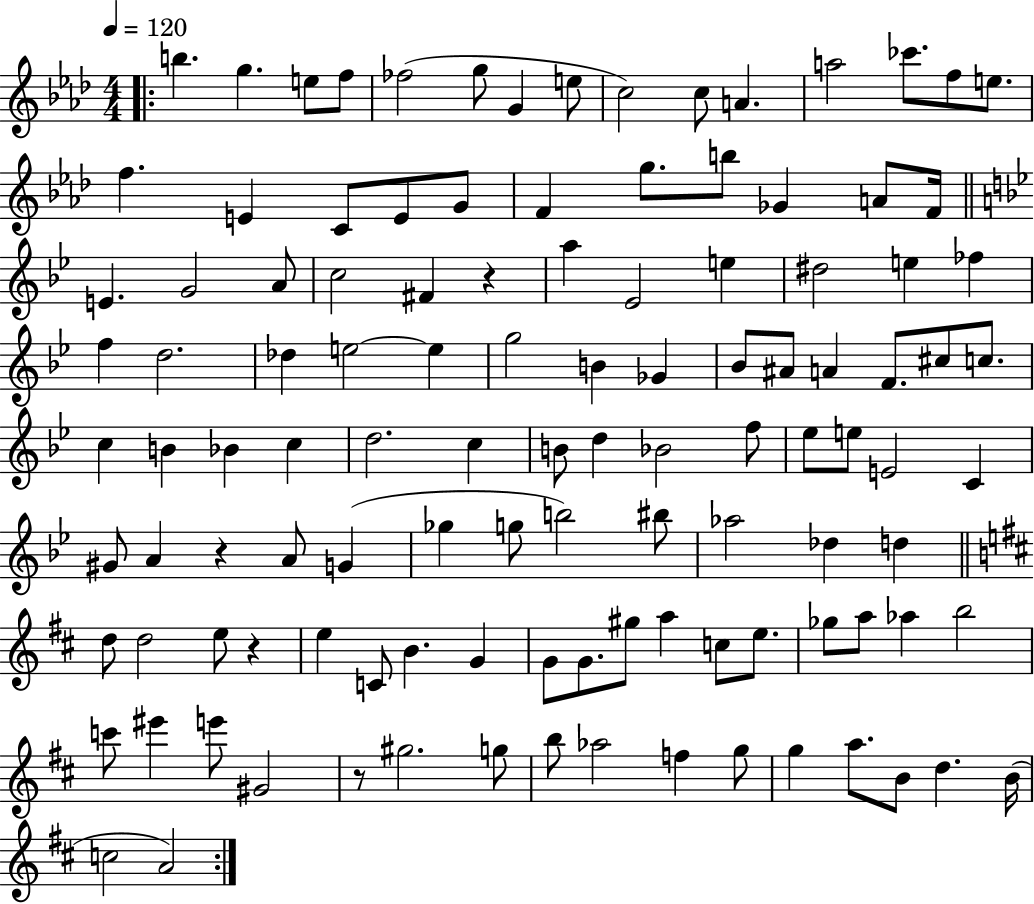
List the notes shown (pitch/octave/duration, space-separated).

B5/q. G5/q. E5/e F5/e Fb5/h G5/e G4/q E5/e C5/h C5/e A4/q. A5/h Cb6/e. F5/e E5/e. F5/q. E4/q C4/e E4/e G4/e F4/q G5/e. B5/e Gb4/q A4/e F4/s E4/q. G4/h A4/e C5/h F#4/q R/q A5/q Eb4/h E5/q D#5/h E5/q Fb5/q F5/q D5/h. Db5/q E5/h E5/q G5/h B4/q Gb4/q Bb4/e A#4/e A4/q F4/e. C#5/e C5/e. C5/q B4/q Bb4/q C5/q D5/h. C5/q B4/e D5/q Bb4/h F5/e Eb5/e E5/e E4/h C4/q G#4/e A4/q R/q A4/e G4/q Gb5/q G5/e B5/h B#5/e Ab5/h Db5/q D5/q D5/e D5/h E5/e R/q E5/q C4/e B4/q. G4/q G4/e G4/e. G#5/e A5/q C5/e E5/e. Gb5/e A5/e Ab5/q B5/h C6/e E#6/q E6/e G#4/h R/e G#5/h. G5/e B5/e Ab5/h F5/q G5/e G5/q A5/e. B4/e D5/q. B4/s C5/h A4/h